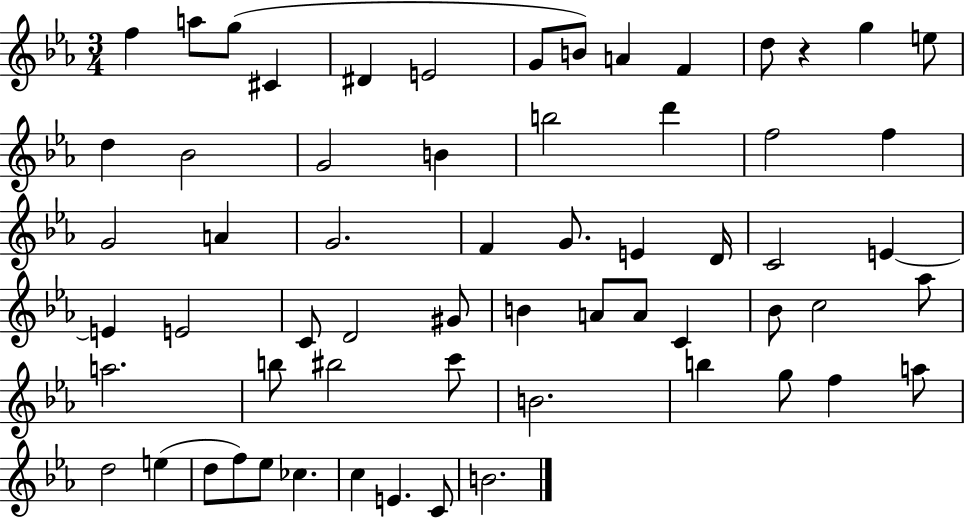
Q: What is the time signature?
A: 3/4